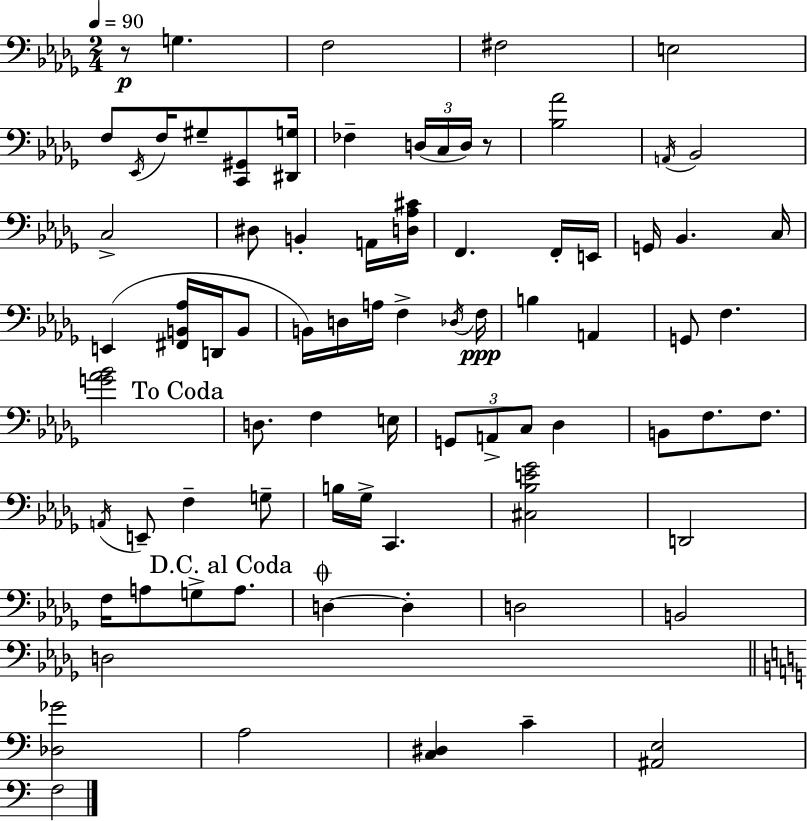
X:1
T:
M:2/4
L:1/8
Q:1/4=90
K:Bbm clef=bass
!p!z =G,3 | F,4 | ^F,4 | =E,4 |
F, {/E,,/2} F,/2 !tenuto!^G, [C,,^G,,] [^D,,=G,]/2 | !tenuto!_F,2 (3(=D,/2 C,/2 =D,/2) z | [B,A]4 | {/=A,,/2} B,,4 |
!accent!C,4 | ^D, .=B,,2 =A,,/2 [=D,_A,^C]/2 | F,,3 .F,,/2 =E,,/2 | =G,,/2 B,,3 C,/2 |
(=E,,2 [^F,,=B,,A,]/2 =D,,/2 =B,, | =B,,/2) =D,/2 =A,/2 !accent!F,2 {/_D,/2} !ppp!F,/2 | =B,2 =A,,2 | =G,, F,3 |
[=GAB]4 "^To Coda"| =D,3/2 F,2 =E,/2 | (3=G,, !accent!=A,, C, D,2 | =B,, F,3/2 F,3/2 |
{/=A,,/2} !tenuto!=E,, !tenuto!F,2 !tenuto!=G, | =B,/2 !accent!G,/2 C,,3 | [^C,B,=EG]4 | =D,,4 |
F,/2 =A, !accent!=G, =A,3/2 "^D.C. al Coda"| !coda!=D,2- .=D,2 | =D,4 | =B,,4 |
=D,4 ||
K:Am clef=bass
[_D,_G]4 | A,4 | [C,^D,]2 !tenuto!C2 | [^A,,E,]4 |
F,4 |]